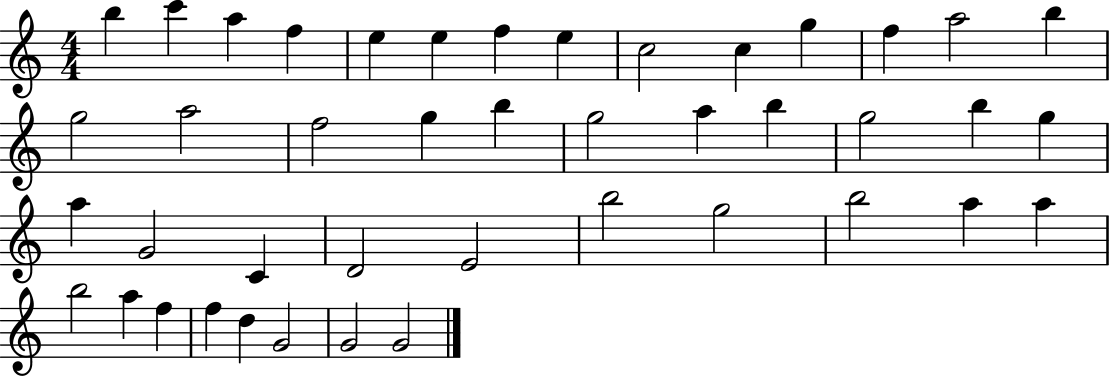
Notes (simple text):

B5/q C6/q A5/q F5/q E5/q E5/q F5/q E5/q C5/h C5/q G5/q F5/q A5/h B5/q G5/h A5/h F5/h G5/q B5/q G5/h A5/q B5/q G5/h B5/q G5/q A5/q G4/h C4/q D4/h E4/h B5/h G5/h B5/h A5/q A5/q B5/h A5/q F5/q F5/q D5/q G4/h G4/h G4/h